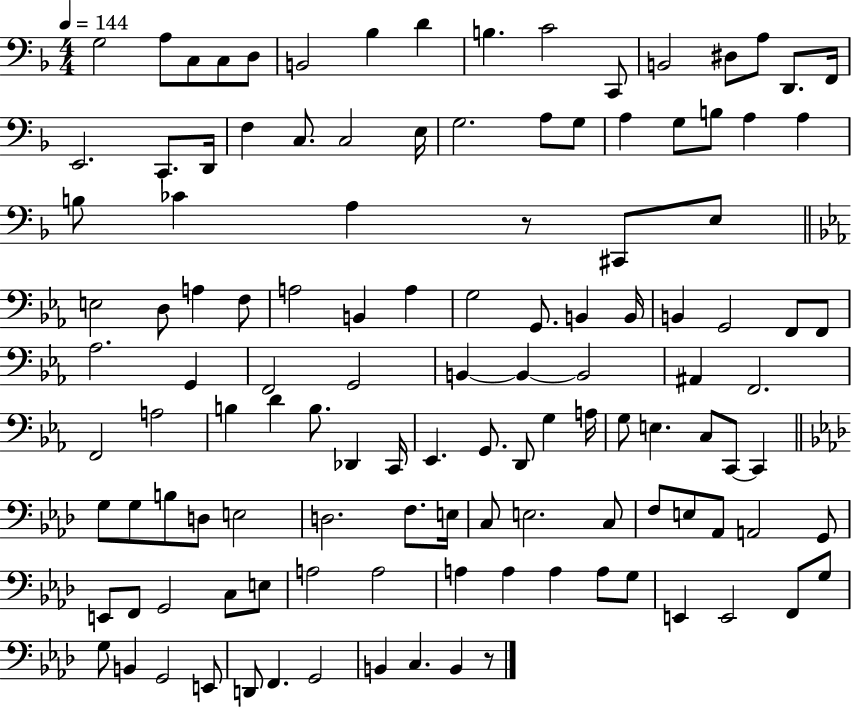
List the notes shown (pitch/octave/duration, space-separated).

G3/h A3/e C3/e C3/e D3/e B2/h Bb3/q D4/q B3/q. C4/h C2/e B2/h D#3/e A3/e D2/e. F2/s E2/h. C2/e. D2/s F3/q C3/e. C3/h E3/s G3/h. A3/e G3/e A3/q G3/e B3/e A3/q A3/q B3/e Cb4/q A3/q R/e C#2/e E3/e E3/h D3/e A3/q F3/e A3/h B2/q A3/q G3/h G2/e. B2/q B2/s B2/q G2/h F2/e F2/e Ab3/h. G2/q F2/h G2/h B2/q B2/q B2/h A#2/q F2/h. F2/h A3/h B3/q D4/q B3/e. Db2/q C2/s Eb2/q. G2/e. D2/e G3/q A3/s G3/e E3/q. C3/e C2/e C2/q G3/e G3/e B3/e D3/e E3/h D3/h. F3/e. E3/s C3/e E3/h. C3/e F3/e E3/e Ab2/e A2/h G2/e E2/e F2/e G2/h C3/e E3/e A3/h A3/h A3/q A3/q A3/q A3/e G3/e E2/q E2/h F2/e G3/e G3/e B2/q G2/h E2/e D2/e F2/q. G2/h B2/q C3/q. B2/q R/e